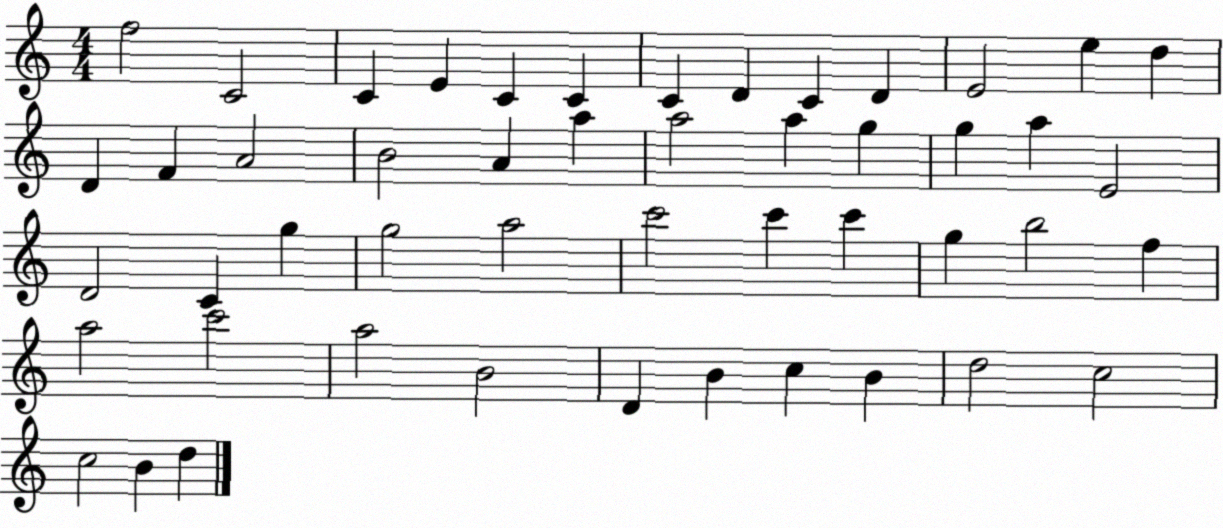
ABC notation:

X:1
T:
M:4/4
L:1/8
K:C
f4 C4 | C2 E2 C2 C2 | C2 D2 C2 D2 | E4 e2 d2 |
D2 F2 A4 | B4 A2 a2 | a4 a2 g2 | g2 a2 E4 |
D4 C2 g2 | g4 a4 | c'4 c'2 c'2 | g2 b4 f2 |
a4 c'4 | a4 B4 | D2 B2 c2 B2 | d4 c4 |
c4 B2 d2 |]